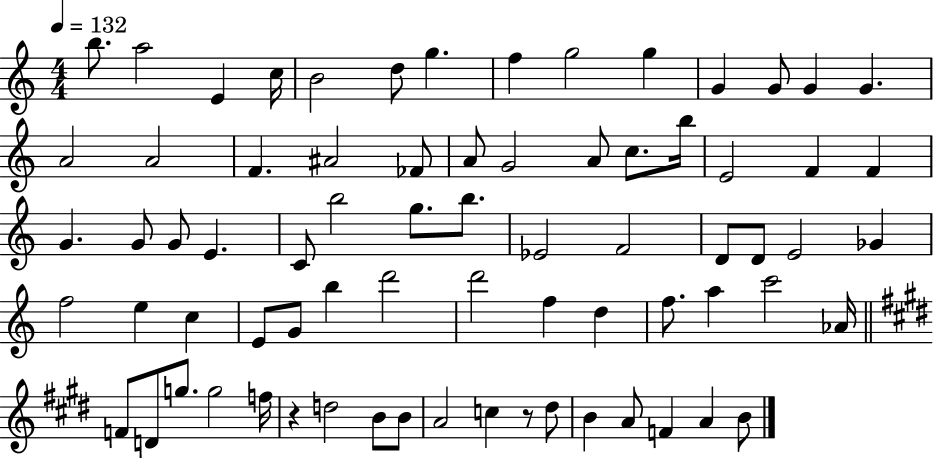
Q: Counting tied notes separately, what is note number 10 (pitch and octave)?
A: G5